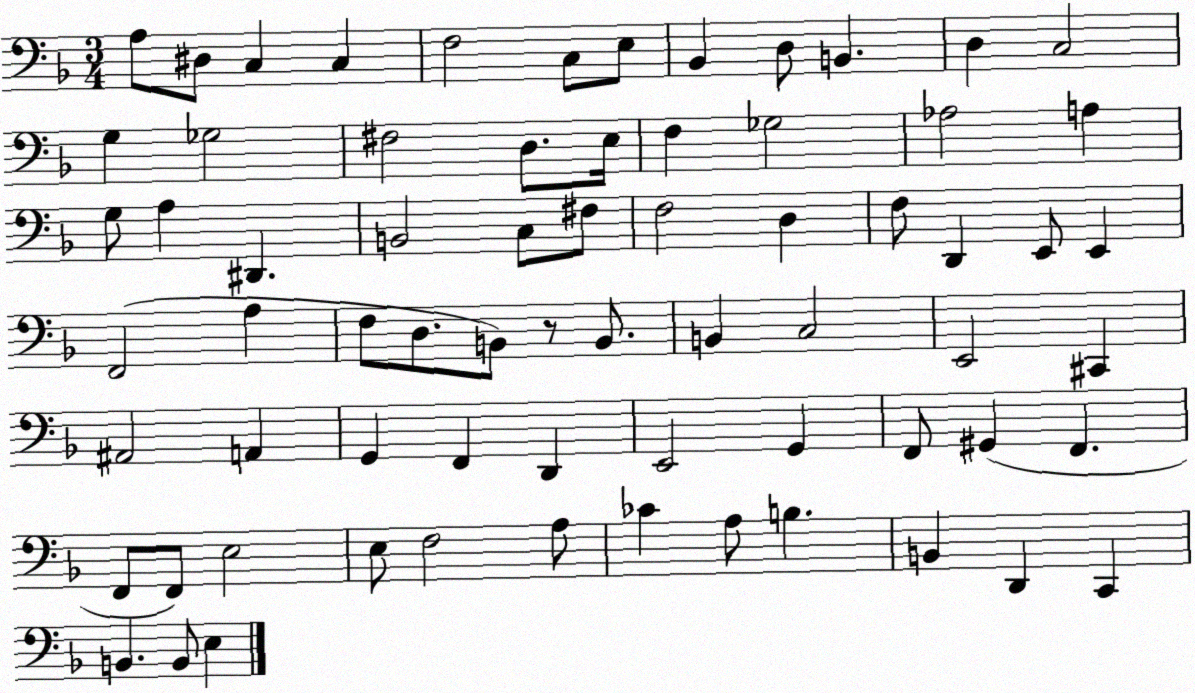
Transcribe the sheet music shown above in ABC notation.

X:1
T:
M:3/4
L:1/8
K:F clef=bass
A, ^D, C,2 C,2 | F,4 C, E, | B,,2 D, =B,,3 | D,2 C,4 |
G,2 _G,4 | ^F,4 D,3/2 E,/2 | F,2 _G,4 | _A,4 =A,2 |
G, A,2 ^D,,3 | =B,,4 C, ^F, | F,4 D,2 | F, D,,2 E,, E,,2 |
(F,,4 A,2 | F, D,3/2 =B,,) z =B,,3/2 | =B,,2 C,4 | E,,4 ^C,,2 |
^A,,4 =A,,2 | G,,2 F,,2 D,,2 | E,,4 G,,2 | F,, (^G,,2 F,,3 |
F,, F,,) E,4 | E, F,4 A, | _C2 A, =B,3 | =B,,2 D,,2 C,,2 |
=B,,3 =B,, E,2 |]